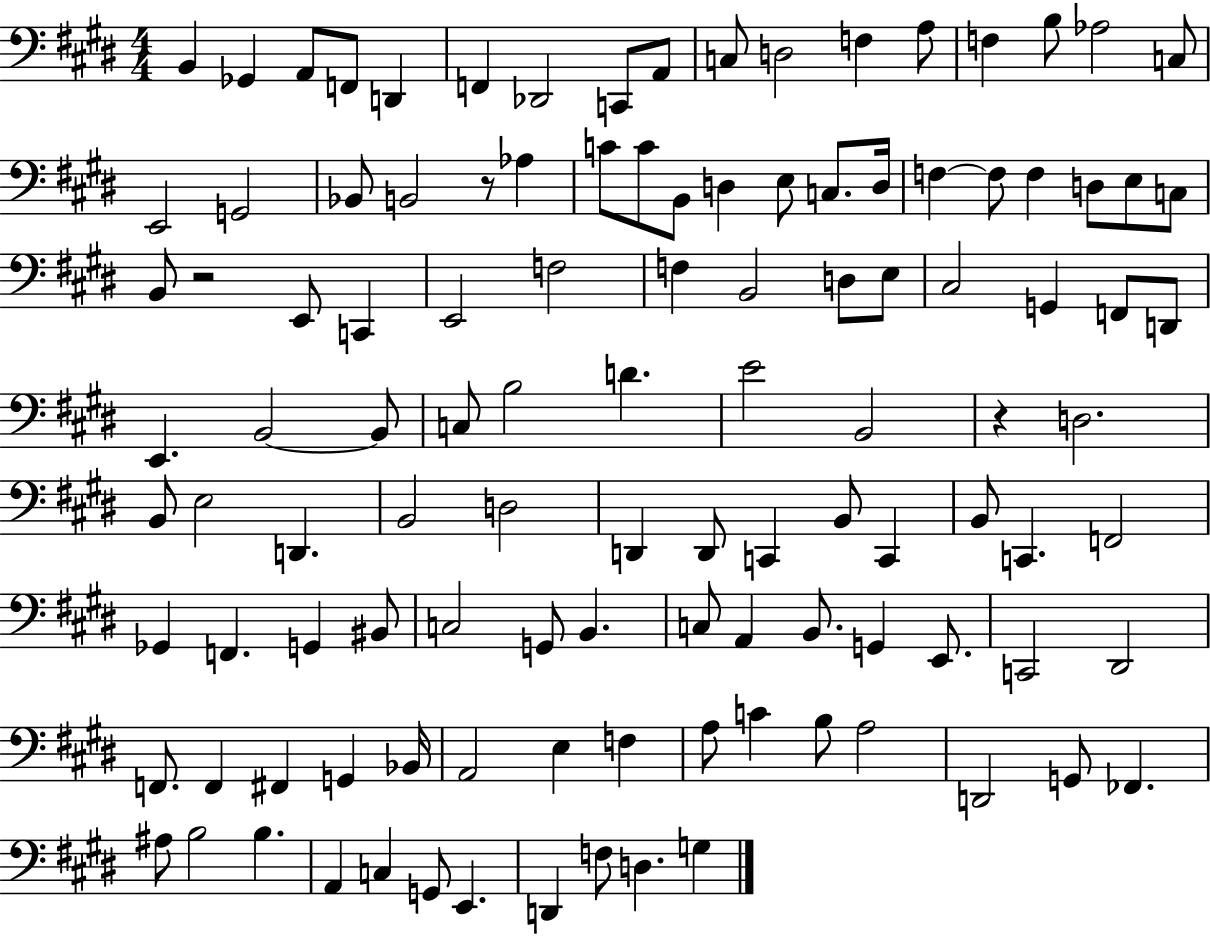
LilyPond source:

{
  \clef bass
  \numericTimeSignature
  \time 4/4
  \key e \major
  b,4 ges,4 a,8 f,8 d,4 | f,4 des,2 c,8 a,8 | c8 d2 f4 a8 | f4 b8 aes2 c8 | \break e,2 g,2 | bes,8 b,2 r8 aes4 | c'8 c'8 b,8 d4 e8 c8. d16 | f4~ f8 f4 d8 e8 c8 | \break b,8 r2 e,8 c,4 | e,2 f2 | f4 b,2 d8 e8 | cis2 g,4 f,8 d,8 | \break e,4. b,2~ b,8 | c8 b2 d'4. | e'2 b,2 | r4 d2. | \break b,8 e2 d,4. | b,2 d2 | d,4 d,8 c,4 b,8 c,4 | b,8 c,4. f,2 | \break ges,4 f,4. g,4 bis,8 | c2 g,8 b,4. | c8 a,4 b,8. g,4 e,8. | c,2 dis,2 | \break f,8. f,4 fis,4 g,4 bes,16 | a,2 e4 f4 | a8 c'4 b8 a2 | d,2 g,8 fes,4. | \break ais8 b2 b4. | a,4 c4 g,8 e,4. | d,4 f8 d4. g4 | \bar "|."
}